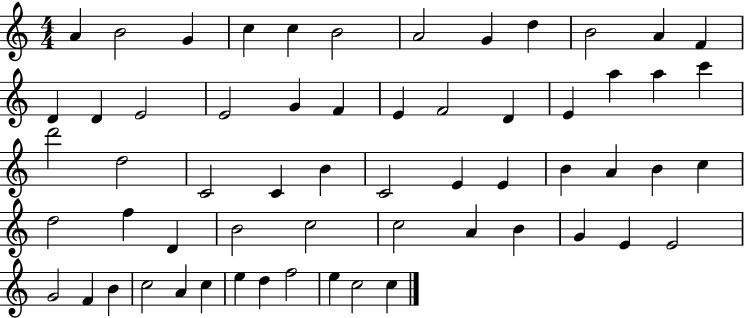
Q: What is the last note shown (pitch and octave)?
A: C5